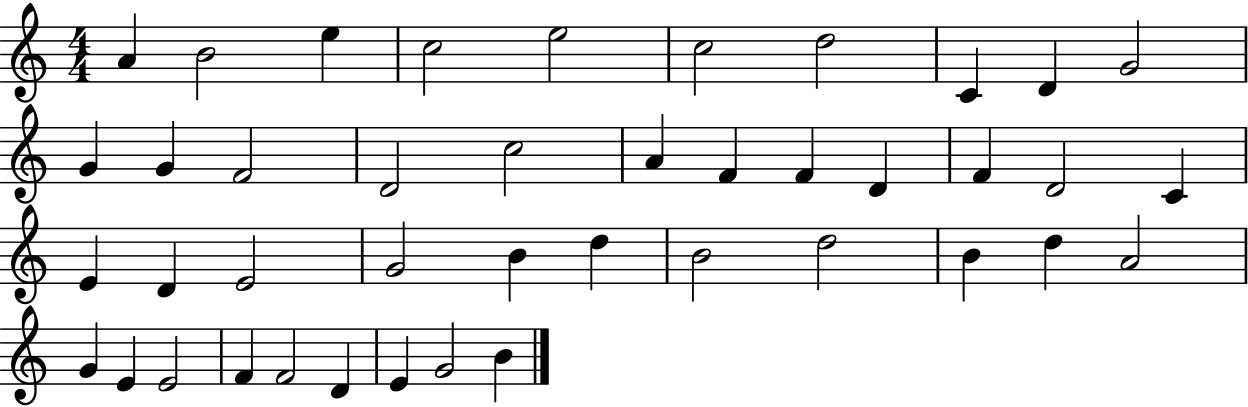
X:1
T:
M:4/4
L:1/8
K:C
A2 B4 e2 | c4 e4 | c4 d4 | C2 D2 G4 |
G2 G2 F4 | D4 c4 | A2 F2 F2 D2 | F2 D4 C2 |
E2 D2 E4 | G4 B2 d2 | B4 d4 | B2 d2 A4 |
G2 E2 E4 | F2 F4 D2 | E2 G4 B2 |]